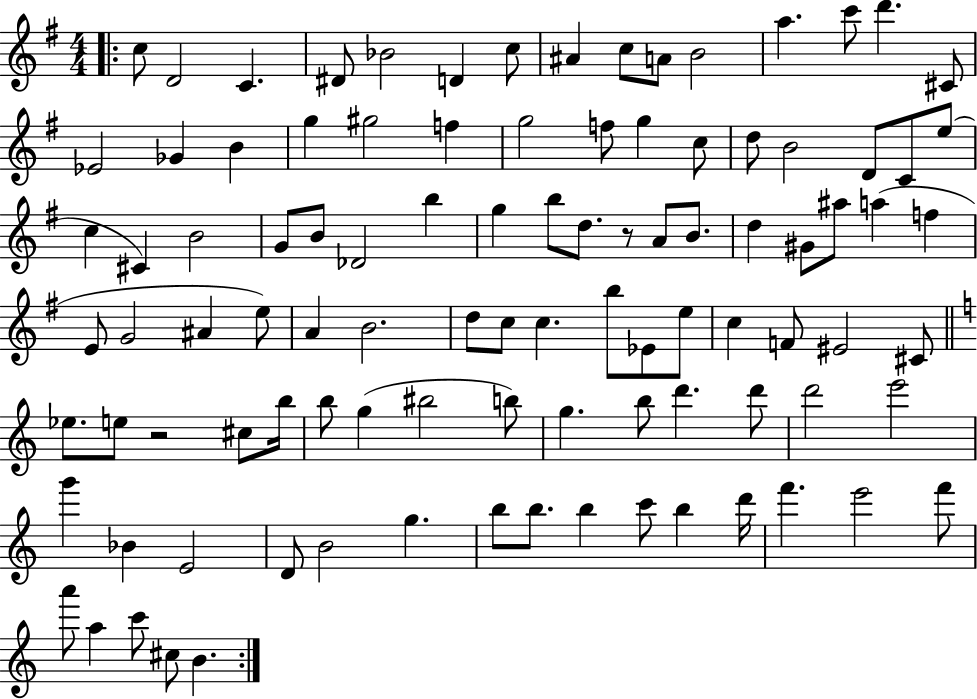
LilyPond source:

{
  \clef treble
  \numericTimeSignature
  \time 4/4
  \key g \major
  \repeat volta 2 { \bar ".|:" c''8 d'2 c'4. | dis'8 bes'2 d'4 c''8 | ais'4 c''8 a'8 b'2 | a''4. c'''8 d'''4. cis'8 | \break ees'2 ges'4 b'4 | g''4 gis''2 f''4 | g''2 f''8 g''4 c''8 | d''8 b'2 d'8 c'8 e''8( | \break c''4 cis'4) b'2 | g'8 b'8 des'2 b''4 | g''4 b''8 d''8. r8 a'8 b'8. | d''4 gis'8 ais''8 a''4( f''4 | \break e'8 g'2 ais'4 e''8) | a'4 b'2. | d''8 c''8 c''4. b''8 ees'8 e''8 | c''4 f'8 eis'2 cis'8 | \break \bar "||" \break \key c \major ees''8. e''8 r2 cis''8 b''16 | b''8 g''4( bis''2 b''8) | g''4. b''8 d'''4. d'''8 | d'''2 e'''2 | \break g'''4 bes'4 e'2 | d'8 b'2 g''4. | b''8 b''8. b''4 c'''8 b''4 d'''16 | f'''4. e'''2 f'''8 | \break a'''8 a''4 c'''8 cis''8 b'4. | }
}